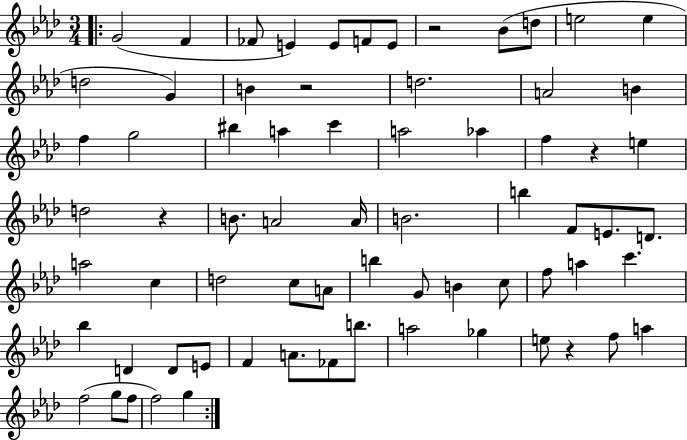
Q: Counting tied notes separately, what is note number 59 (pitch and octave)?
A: F5